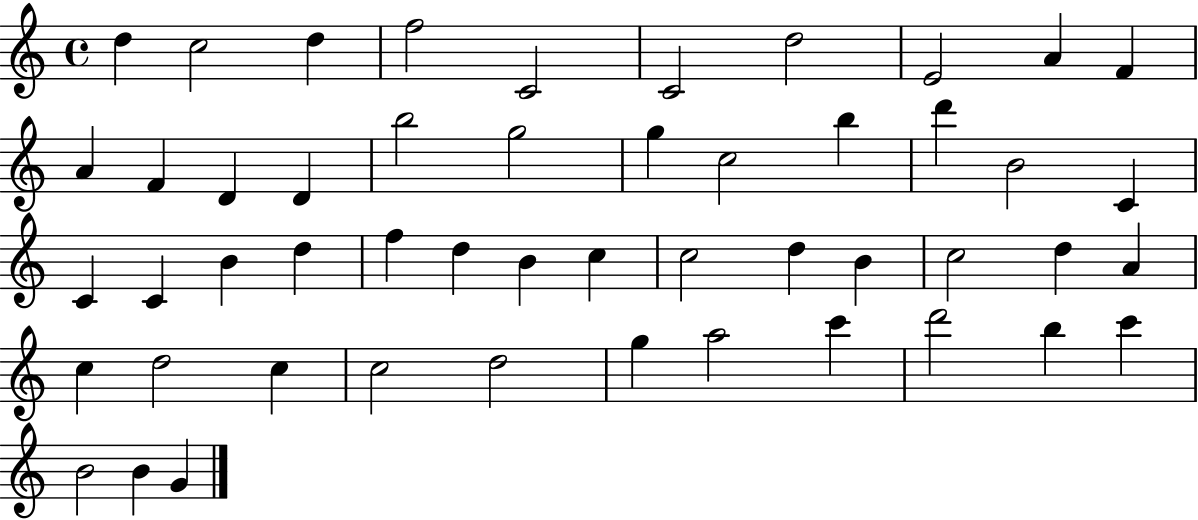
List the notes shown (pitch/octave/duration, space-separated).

D5/q C5/h D5/q F5/h C4/h C4/h D5/h E4/h A4/q F4/q A4/q F4/q D4/q D4/q B5/h G5/h G5/q C5/h B5/q D6/q B4/h C4/q C4/q C4/q B4/q D5/q F5/q D5/q B4/q C5/q C5/h D5/q B4/q C5/h D5/q A4/q C5/q D5/h C5/q C5/h D5/h G5/q A5/h C6/q D6/h B5/q C6/q B4/h B4/q G4/q